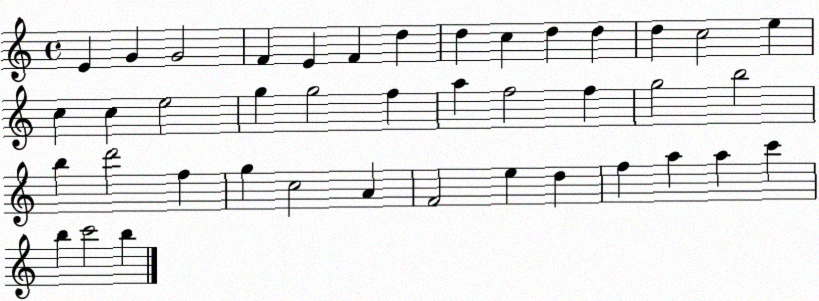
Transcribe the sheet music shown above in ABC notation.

X:1
T:
M:C
L:1/8
K:C
E2 G2 G4 | F2 E2 F2 d2 | d2 c2 d2 d2 | d2 c4 e2 |
c2 c2 e4 | g2 g4 f2 | a2 f4 f2 | g4 b4 |
b2 d'4 f2 | g2 c4 A2 | F4 e2 d2 | f2 a2 a2 c'2 |
b2 c'4 b2 |]